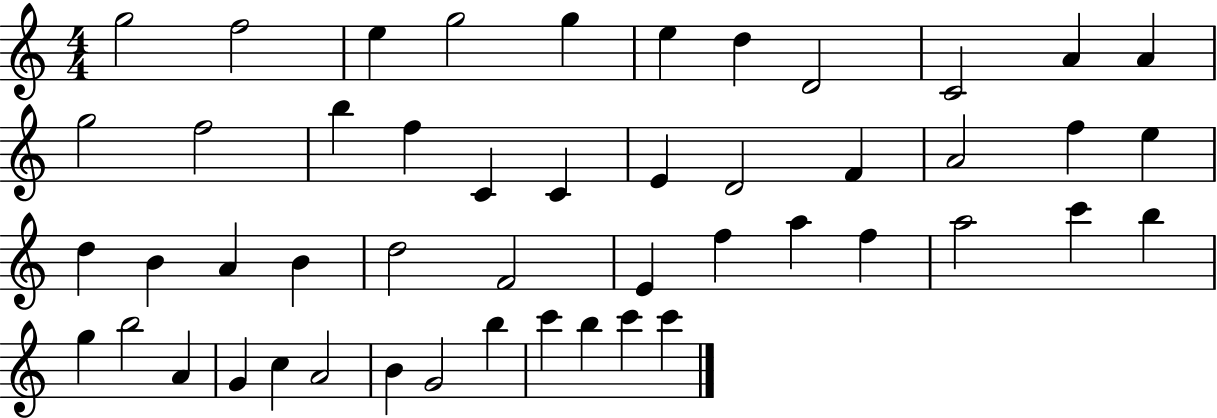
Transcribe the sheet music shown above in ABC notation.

X:1
T:
M:4/4
L:1/8
K:C
g4 f4 | e2 g4 g2 | e2 d2 D4 | C4 A2 A2 |
g4 f4 | b2 f2 C2 C2 | E2 D4 F2 | A4 f2 e2 |
d2 B2 A2 B2 | d4 F4 | E2 f2 a2 f2 | a4 c'2 b2 |
g2 b4 A2 | G2 c2 A4 | B2 G4 b2 | c'2 b2 c'2 c'2 |]